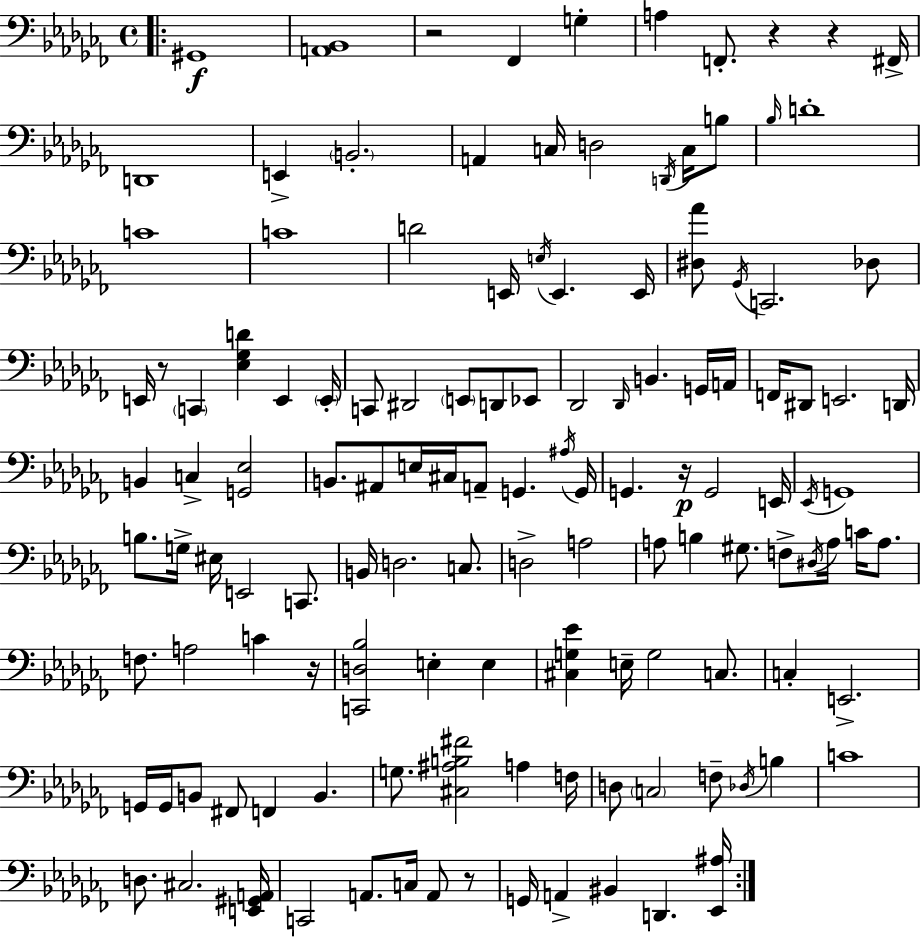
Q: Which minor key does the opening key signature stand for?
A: Ab minor